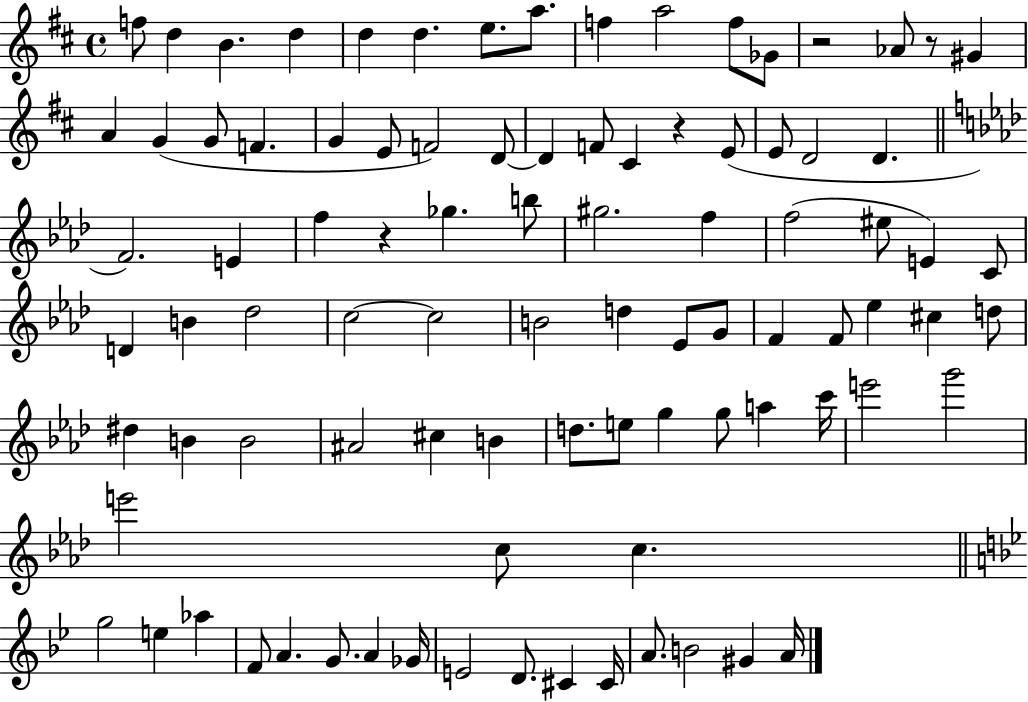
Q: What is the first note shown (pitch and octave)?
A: F5